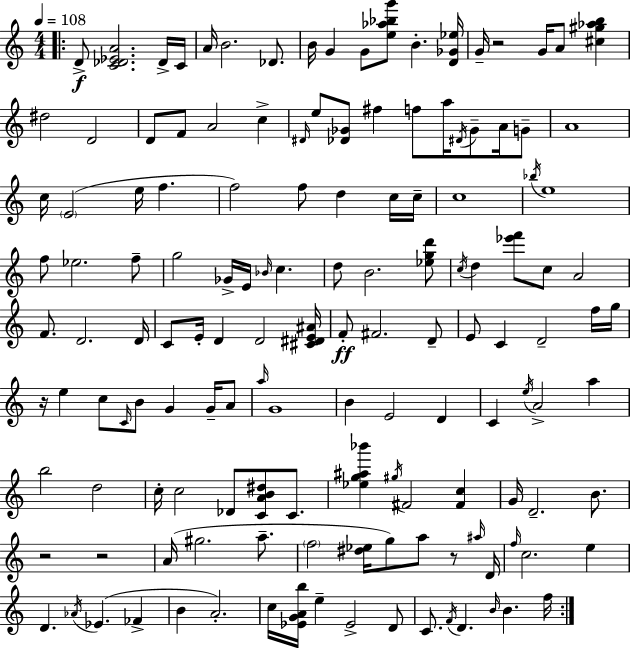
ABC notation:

X:1
T:
M:4/4
L:1/8
Q:1/4=108
K:Am
|: !f!!accent!D [C_D_EA]6 !accent!_D/2 C/2 | A/2 B6 _D3/2 | B/2 G2 G [e_a_bg'] .=B3 [D_G_e]/2 | !tenuto!G/2 z4 G/2 A [^c^g_ab]2 |
^d4 =D4 | D F A4 !accent!c2 | {^D/2} e [_D_G] ^f2 =f a/2 {/^D/2} !tenuto!_G A/2 !tenuto!=G | A8 |
c/2 (E4 e/2 f3 | f4) f d2 c/2 !tenuto!c/2 | c8 | {/_b/2} e8 |
f _e6 !tenuto!f | g4 !accent!_G/2 E/2 {_B/2} c3 | d B6 [_egd'] | {/c/2} d2 [_e'f'] c A4 |
F3/2 D6 D/2 | C .E/2 D2 D4 [^C^DE^A]/2 | !ff!.F ^F6 !tenuto!D | E C2 !tenuto!D4 f/2 g/2 |
z/2 e2 c {C/2} B G2 !tenuto!G/2 A | {a/2} G8 | B2 E4 D2 | C2 {/e/2} !accent!A4 a2 |
b4 d4 | .c/2 c4 _D [CAB^d] C3/2 | [_eg^a_b']2 {/^g/2} ^F4 [^Fc]2 | G/2 !tenuto!D6 B3/2 |
z4 z4 | (A/2 ^g6 !tenuto!a3/2 | f4 [^d_e]/2 g) a z {^a/2} =D/2 | {f/2} c6 e2 |
D3 {/_A/2} (_E3 !accent!_F2 | B2 .A6) | c/2 [_EGAb]/2 !tenuto!=e2 !accent!_E4 D | C3/2 {/F/2} D3 {B/2} B3 f/2 :|